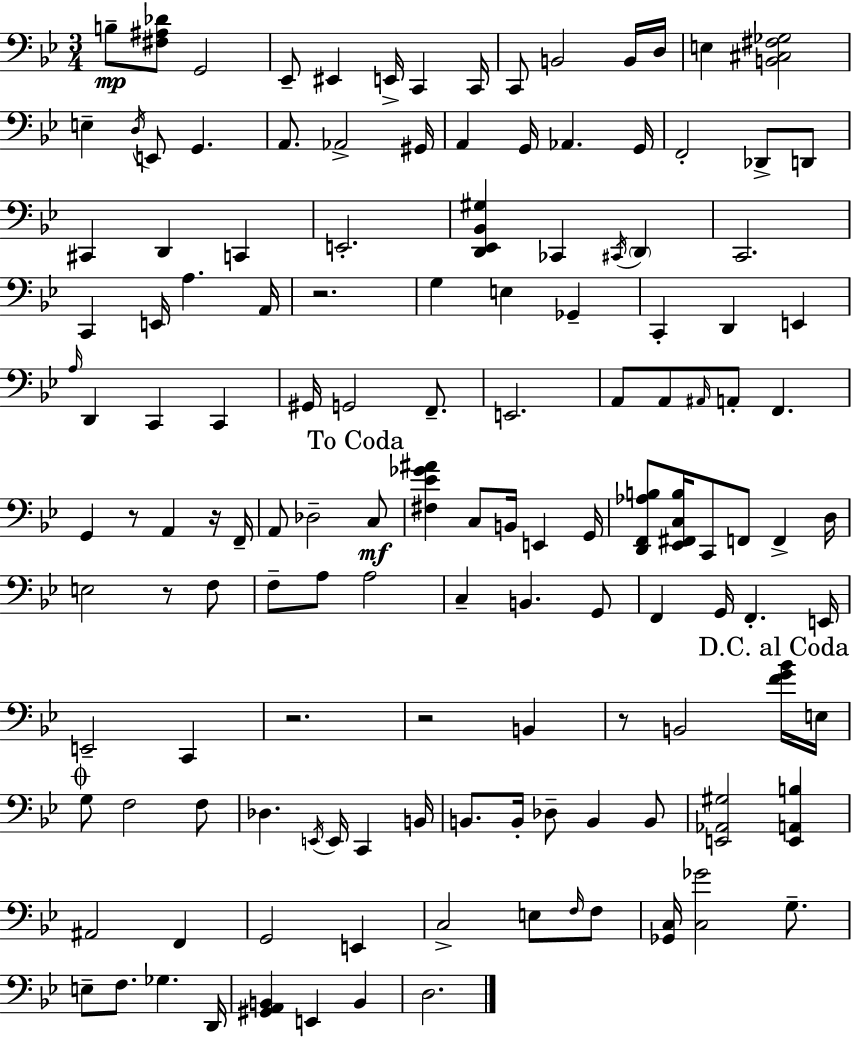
X:1
T:
M:3/4
L:1/8
K:Gm clef=bass
!mp!!tenuto!=B, [^F,^A,_D] G,,4 | !tenuto!E,, ^E,,2 !accent!=E,,/2 C,,2 C,,/2 | C,, =B,,4 =B,,/2 D,/2 | =E,2 [=B,,^C,^F,_G,]4 |
!tenuto!=E,2 {/D,/2} =E,, G,,3 | A,,3/2 !accent!_A,,4 ^G,,/2 | A,,2 G,,/2 _A,,3 G,,/2 | .F,,4 !accent!_D,, =D,, |
^C,,2 D,,2 =C,,2 | .=E,,6 | [D,,E,,B,,^G,]2 _C,,2 {/^C,,/2} D,,2 | C,,6 |
C,,2 =E,,/2 A,3 A,,/2 | z6 | G,2 =E,2 !tenuto!_G,,2 | .C,,2 D,,2 =E,,2 |
{A,/2} D,,2 C,,2 C,,2 | ^G,,/2 =G,,4 !tenuto!F,,3/2 | =E,,6 | A,, A,, {^A,,/2} .=A,, F,,3 |
G,,2 z A,,2 z/2 !tenuto!F,,/2 | A,, !tenuto!_D,4 !mf!C, "^To Coda"| [^F,E_G^A]2 C, =B,,/2 =E,,2 =G,,/2 | [D,,F,,_A,=B,] [E,,^F,,C,=B,]/2 C,, =F,, !accent!=F,,2 D,/2 |
=E,4 z F, | !tenuto!F, A, A,4 | !tenuto!C,2 =B,,3 G,, | F,,2 G,,/2 .F,,3 =E,,/2 |
!tenuto!=E,,4 C,,2 | z6 | z4 =B,,2 | z =B,,4 [FG_B]/2 =E,/2 "^D.C. al Coda"|
!coda!G, F,4 F, | _D,3 {/=E,,/2} =E,,/2 C,,2 =B,,/2 | =B,,3/2 .=B,,/2 !tenuto!_D, =B,,2 =B,, | [=E,,_A,,^G,]4 [=E,,=A,,=B,]2 |
^A,,4 F,,2 | G,,4 =E,,2 | !accent!C,4 =E, {F,/2} F, | [_G,,C,]/2 [C,_G]4 !tenuto!=G,3/2 |
!tenuto!=E, F,3/2 _G,3 D,,/2 | [^G,,A,,=B,,]2 =E,,2 =B,,2 | D,6 |]